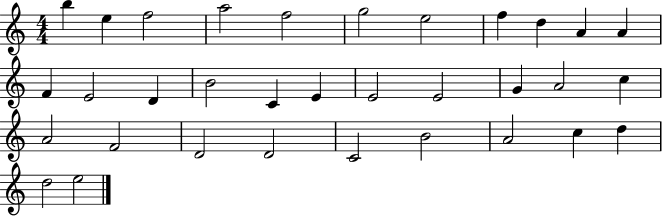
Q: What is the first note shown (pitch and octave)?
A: B5